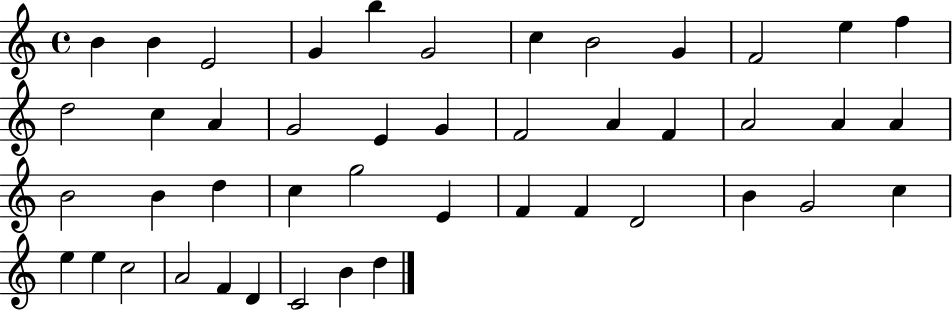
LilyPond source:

{
  \clef treble
  \time 4/4
  \defaultTimeSignature
  \key c \major
  b'4 b'4 e'2 | g'4 b''4 g'2 | c''4 b'2 g'4 | f'2 e''4 f''4 | \break d''2 c''4 a'4 | g'2 e'4 g'4 | f'2 a'4 f'4 | a'2 a'4 a'4 | \break b'2 b'4 d''4 | c''4 g''2 e'4 | f'4 f'4 d'2 | b'4 g'2 c''4 | \break e''4 e''4 c''2 | a'2 f'4 d'4 | c'2 b'4 d''4 | \bar "|."
}